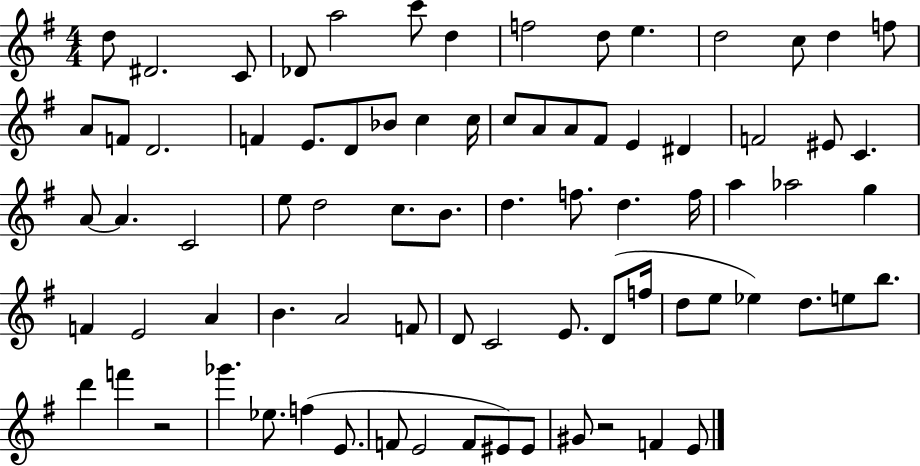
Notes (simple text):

D5/e D#4/h. C4/e Db4/e A5/h C6/e D5/q F5/h D5/e E5/q. D5/h C5/e D5/q F5/e A4/e F4/e D4/h. F4/q E4/e. D4/e Bb4/e C5/q C5/s C5/e A4/e A4/e F#4/e E4/q D#4/q F4/h E#4/e C4/q. A4/e A4/q. C4/h E5/e D5/h C5/e. B4/e. D5/q. F5/e. D5/q. F5/s A5/q Ab5/h G5/q F4/q E4/h A4/q B4/q. A4/h F4/e D4/e C4/h E4/e. D4/e F5/s D5/e E5/e Eb5/q D5/e. E5/e B5/e. D6/q F6/q R/h Gb6/q. Eb5/e. F5/q E4/e. F4/e E4/h F4/e E#4/e E#4/e G#4/e R/h F4/q E4/e